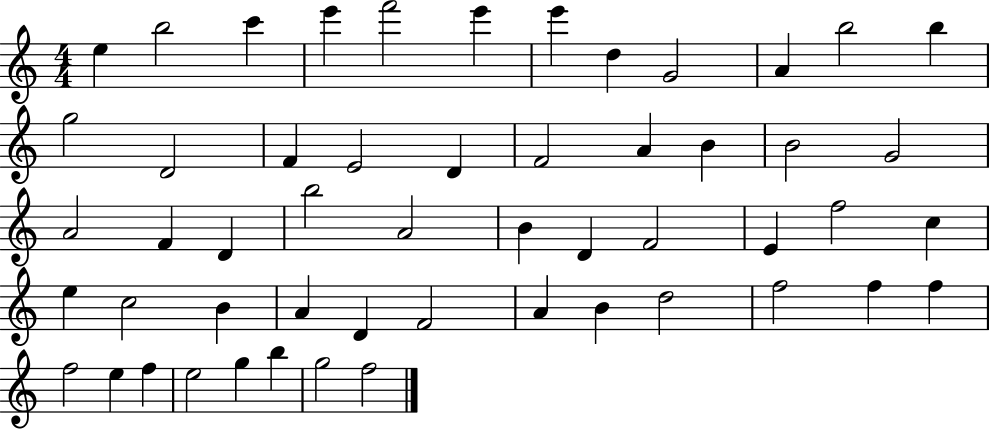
E5/q B5/h C6/q E6/q F6/h E6/q E6/q D5/q G4/h A4/q B5/h B5/q G5/h D4/h F4/q E4/h D4/q F4/h A4/q B4/q B4/h G4/h A4/h F4/q D4/q B5/h A4/h B4/q D4/q F4/h E4/q F5/h C5/q E5/q C5/h B4/q A4/q D4/q F4/h A4/q B4/q D5/h F5/h F5/q F5/q F5/h E5/q F5/q E5/h G5/q B5/q G5/h F5/h